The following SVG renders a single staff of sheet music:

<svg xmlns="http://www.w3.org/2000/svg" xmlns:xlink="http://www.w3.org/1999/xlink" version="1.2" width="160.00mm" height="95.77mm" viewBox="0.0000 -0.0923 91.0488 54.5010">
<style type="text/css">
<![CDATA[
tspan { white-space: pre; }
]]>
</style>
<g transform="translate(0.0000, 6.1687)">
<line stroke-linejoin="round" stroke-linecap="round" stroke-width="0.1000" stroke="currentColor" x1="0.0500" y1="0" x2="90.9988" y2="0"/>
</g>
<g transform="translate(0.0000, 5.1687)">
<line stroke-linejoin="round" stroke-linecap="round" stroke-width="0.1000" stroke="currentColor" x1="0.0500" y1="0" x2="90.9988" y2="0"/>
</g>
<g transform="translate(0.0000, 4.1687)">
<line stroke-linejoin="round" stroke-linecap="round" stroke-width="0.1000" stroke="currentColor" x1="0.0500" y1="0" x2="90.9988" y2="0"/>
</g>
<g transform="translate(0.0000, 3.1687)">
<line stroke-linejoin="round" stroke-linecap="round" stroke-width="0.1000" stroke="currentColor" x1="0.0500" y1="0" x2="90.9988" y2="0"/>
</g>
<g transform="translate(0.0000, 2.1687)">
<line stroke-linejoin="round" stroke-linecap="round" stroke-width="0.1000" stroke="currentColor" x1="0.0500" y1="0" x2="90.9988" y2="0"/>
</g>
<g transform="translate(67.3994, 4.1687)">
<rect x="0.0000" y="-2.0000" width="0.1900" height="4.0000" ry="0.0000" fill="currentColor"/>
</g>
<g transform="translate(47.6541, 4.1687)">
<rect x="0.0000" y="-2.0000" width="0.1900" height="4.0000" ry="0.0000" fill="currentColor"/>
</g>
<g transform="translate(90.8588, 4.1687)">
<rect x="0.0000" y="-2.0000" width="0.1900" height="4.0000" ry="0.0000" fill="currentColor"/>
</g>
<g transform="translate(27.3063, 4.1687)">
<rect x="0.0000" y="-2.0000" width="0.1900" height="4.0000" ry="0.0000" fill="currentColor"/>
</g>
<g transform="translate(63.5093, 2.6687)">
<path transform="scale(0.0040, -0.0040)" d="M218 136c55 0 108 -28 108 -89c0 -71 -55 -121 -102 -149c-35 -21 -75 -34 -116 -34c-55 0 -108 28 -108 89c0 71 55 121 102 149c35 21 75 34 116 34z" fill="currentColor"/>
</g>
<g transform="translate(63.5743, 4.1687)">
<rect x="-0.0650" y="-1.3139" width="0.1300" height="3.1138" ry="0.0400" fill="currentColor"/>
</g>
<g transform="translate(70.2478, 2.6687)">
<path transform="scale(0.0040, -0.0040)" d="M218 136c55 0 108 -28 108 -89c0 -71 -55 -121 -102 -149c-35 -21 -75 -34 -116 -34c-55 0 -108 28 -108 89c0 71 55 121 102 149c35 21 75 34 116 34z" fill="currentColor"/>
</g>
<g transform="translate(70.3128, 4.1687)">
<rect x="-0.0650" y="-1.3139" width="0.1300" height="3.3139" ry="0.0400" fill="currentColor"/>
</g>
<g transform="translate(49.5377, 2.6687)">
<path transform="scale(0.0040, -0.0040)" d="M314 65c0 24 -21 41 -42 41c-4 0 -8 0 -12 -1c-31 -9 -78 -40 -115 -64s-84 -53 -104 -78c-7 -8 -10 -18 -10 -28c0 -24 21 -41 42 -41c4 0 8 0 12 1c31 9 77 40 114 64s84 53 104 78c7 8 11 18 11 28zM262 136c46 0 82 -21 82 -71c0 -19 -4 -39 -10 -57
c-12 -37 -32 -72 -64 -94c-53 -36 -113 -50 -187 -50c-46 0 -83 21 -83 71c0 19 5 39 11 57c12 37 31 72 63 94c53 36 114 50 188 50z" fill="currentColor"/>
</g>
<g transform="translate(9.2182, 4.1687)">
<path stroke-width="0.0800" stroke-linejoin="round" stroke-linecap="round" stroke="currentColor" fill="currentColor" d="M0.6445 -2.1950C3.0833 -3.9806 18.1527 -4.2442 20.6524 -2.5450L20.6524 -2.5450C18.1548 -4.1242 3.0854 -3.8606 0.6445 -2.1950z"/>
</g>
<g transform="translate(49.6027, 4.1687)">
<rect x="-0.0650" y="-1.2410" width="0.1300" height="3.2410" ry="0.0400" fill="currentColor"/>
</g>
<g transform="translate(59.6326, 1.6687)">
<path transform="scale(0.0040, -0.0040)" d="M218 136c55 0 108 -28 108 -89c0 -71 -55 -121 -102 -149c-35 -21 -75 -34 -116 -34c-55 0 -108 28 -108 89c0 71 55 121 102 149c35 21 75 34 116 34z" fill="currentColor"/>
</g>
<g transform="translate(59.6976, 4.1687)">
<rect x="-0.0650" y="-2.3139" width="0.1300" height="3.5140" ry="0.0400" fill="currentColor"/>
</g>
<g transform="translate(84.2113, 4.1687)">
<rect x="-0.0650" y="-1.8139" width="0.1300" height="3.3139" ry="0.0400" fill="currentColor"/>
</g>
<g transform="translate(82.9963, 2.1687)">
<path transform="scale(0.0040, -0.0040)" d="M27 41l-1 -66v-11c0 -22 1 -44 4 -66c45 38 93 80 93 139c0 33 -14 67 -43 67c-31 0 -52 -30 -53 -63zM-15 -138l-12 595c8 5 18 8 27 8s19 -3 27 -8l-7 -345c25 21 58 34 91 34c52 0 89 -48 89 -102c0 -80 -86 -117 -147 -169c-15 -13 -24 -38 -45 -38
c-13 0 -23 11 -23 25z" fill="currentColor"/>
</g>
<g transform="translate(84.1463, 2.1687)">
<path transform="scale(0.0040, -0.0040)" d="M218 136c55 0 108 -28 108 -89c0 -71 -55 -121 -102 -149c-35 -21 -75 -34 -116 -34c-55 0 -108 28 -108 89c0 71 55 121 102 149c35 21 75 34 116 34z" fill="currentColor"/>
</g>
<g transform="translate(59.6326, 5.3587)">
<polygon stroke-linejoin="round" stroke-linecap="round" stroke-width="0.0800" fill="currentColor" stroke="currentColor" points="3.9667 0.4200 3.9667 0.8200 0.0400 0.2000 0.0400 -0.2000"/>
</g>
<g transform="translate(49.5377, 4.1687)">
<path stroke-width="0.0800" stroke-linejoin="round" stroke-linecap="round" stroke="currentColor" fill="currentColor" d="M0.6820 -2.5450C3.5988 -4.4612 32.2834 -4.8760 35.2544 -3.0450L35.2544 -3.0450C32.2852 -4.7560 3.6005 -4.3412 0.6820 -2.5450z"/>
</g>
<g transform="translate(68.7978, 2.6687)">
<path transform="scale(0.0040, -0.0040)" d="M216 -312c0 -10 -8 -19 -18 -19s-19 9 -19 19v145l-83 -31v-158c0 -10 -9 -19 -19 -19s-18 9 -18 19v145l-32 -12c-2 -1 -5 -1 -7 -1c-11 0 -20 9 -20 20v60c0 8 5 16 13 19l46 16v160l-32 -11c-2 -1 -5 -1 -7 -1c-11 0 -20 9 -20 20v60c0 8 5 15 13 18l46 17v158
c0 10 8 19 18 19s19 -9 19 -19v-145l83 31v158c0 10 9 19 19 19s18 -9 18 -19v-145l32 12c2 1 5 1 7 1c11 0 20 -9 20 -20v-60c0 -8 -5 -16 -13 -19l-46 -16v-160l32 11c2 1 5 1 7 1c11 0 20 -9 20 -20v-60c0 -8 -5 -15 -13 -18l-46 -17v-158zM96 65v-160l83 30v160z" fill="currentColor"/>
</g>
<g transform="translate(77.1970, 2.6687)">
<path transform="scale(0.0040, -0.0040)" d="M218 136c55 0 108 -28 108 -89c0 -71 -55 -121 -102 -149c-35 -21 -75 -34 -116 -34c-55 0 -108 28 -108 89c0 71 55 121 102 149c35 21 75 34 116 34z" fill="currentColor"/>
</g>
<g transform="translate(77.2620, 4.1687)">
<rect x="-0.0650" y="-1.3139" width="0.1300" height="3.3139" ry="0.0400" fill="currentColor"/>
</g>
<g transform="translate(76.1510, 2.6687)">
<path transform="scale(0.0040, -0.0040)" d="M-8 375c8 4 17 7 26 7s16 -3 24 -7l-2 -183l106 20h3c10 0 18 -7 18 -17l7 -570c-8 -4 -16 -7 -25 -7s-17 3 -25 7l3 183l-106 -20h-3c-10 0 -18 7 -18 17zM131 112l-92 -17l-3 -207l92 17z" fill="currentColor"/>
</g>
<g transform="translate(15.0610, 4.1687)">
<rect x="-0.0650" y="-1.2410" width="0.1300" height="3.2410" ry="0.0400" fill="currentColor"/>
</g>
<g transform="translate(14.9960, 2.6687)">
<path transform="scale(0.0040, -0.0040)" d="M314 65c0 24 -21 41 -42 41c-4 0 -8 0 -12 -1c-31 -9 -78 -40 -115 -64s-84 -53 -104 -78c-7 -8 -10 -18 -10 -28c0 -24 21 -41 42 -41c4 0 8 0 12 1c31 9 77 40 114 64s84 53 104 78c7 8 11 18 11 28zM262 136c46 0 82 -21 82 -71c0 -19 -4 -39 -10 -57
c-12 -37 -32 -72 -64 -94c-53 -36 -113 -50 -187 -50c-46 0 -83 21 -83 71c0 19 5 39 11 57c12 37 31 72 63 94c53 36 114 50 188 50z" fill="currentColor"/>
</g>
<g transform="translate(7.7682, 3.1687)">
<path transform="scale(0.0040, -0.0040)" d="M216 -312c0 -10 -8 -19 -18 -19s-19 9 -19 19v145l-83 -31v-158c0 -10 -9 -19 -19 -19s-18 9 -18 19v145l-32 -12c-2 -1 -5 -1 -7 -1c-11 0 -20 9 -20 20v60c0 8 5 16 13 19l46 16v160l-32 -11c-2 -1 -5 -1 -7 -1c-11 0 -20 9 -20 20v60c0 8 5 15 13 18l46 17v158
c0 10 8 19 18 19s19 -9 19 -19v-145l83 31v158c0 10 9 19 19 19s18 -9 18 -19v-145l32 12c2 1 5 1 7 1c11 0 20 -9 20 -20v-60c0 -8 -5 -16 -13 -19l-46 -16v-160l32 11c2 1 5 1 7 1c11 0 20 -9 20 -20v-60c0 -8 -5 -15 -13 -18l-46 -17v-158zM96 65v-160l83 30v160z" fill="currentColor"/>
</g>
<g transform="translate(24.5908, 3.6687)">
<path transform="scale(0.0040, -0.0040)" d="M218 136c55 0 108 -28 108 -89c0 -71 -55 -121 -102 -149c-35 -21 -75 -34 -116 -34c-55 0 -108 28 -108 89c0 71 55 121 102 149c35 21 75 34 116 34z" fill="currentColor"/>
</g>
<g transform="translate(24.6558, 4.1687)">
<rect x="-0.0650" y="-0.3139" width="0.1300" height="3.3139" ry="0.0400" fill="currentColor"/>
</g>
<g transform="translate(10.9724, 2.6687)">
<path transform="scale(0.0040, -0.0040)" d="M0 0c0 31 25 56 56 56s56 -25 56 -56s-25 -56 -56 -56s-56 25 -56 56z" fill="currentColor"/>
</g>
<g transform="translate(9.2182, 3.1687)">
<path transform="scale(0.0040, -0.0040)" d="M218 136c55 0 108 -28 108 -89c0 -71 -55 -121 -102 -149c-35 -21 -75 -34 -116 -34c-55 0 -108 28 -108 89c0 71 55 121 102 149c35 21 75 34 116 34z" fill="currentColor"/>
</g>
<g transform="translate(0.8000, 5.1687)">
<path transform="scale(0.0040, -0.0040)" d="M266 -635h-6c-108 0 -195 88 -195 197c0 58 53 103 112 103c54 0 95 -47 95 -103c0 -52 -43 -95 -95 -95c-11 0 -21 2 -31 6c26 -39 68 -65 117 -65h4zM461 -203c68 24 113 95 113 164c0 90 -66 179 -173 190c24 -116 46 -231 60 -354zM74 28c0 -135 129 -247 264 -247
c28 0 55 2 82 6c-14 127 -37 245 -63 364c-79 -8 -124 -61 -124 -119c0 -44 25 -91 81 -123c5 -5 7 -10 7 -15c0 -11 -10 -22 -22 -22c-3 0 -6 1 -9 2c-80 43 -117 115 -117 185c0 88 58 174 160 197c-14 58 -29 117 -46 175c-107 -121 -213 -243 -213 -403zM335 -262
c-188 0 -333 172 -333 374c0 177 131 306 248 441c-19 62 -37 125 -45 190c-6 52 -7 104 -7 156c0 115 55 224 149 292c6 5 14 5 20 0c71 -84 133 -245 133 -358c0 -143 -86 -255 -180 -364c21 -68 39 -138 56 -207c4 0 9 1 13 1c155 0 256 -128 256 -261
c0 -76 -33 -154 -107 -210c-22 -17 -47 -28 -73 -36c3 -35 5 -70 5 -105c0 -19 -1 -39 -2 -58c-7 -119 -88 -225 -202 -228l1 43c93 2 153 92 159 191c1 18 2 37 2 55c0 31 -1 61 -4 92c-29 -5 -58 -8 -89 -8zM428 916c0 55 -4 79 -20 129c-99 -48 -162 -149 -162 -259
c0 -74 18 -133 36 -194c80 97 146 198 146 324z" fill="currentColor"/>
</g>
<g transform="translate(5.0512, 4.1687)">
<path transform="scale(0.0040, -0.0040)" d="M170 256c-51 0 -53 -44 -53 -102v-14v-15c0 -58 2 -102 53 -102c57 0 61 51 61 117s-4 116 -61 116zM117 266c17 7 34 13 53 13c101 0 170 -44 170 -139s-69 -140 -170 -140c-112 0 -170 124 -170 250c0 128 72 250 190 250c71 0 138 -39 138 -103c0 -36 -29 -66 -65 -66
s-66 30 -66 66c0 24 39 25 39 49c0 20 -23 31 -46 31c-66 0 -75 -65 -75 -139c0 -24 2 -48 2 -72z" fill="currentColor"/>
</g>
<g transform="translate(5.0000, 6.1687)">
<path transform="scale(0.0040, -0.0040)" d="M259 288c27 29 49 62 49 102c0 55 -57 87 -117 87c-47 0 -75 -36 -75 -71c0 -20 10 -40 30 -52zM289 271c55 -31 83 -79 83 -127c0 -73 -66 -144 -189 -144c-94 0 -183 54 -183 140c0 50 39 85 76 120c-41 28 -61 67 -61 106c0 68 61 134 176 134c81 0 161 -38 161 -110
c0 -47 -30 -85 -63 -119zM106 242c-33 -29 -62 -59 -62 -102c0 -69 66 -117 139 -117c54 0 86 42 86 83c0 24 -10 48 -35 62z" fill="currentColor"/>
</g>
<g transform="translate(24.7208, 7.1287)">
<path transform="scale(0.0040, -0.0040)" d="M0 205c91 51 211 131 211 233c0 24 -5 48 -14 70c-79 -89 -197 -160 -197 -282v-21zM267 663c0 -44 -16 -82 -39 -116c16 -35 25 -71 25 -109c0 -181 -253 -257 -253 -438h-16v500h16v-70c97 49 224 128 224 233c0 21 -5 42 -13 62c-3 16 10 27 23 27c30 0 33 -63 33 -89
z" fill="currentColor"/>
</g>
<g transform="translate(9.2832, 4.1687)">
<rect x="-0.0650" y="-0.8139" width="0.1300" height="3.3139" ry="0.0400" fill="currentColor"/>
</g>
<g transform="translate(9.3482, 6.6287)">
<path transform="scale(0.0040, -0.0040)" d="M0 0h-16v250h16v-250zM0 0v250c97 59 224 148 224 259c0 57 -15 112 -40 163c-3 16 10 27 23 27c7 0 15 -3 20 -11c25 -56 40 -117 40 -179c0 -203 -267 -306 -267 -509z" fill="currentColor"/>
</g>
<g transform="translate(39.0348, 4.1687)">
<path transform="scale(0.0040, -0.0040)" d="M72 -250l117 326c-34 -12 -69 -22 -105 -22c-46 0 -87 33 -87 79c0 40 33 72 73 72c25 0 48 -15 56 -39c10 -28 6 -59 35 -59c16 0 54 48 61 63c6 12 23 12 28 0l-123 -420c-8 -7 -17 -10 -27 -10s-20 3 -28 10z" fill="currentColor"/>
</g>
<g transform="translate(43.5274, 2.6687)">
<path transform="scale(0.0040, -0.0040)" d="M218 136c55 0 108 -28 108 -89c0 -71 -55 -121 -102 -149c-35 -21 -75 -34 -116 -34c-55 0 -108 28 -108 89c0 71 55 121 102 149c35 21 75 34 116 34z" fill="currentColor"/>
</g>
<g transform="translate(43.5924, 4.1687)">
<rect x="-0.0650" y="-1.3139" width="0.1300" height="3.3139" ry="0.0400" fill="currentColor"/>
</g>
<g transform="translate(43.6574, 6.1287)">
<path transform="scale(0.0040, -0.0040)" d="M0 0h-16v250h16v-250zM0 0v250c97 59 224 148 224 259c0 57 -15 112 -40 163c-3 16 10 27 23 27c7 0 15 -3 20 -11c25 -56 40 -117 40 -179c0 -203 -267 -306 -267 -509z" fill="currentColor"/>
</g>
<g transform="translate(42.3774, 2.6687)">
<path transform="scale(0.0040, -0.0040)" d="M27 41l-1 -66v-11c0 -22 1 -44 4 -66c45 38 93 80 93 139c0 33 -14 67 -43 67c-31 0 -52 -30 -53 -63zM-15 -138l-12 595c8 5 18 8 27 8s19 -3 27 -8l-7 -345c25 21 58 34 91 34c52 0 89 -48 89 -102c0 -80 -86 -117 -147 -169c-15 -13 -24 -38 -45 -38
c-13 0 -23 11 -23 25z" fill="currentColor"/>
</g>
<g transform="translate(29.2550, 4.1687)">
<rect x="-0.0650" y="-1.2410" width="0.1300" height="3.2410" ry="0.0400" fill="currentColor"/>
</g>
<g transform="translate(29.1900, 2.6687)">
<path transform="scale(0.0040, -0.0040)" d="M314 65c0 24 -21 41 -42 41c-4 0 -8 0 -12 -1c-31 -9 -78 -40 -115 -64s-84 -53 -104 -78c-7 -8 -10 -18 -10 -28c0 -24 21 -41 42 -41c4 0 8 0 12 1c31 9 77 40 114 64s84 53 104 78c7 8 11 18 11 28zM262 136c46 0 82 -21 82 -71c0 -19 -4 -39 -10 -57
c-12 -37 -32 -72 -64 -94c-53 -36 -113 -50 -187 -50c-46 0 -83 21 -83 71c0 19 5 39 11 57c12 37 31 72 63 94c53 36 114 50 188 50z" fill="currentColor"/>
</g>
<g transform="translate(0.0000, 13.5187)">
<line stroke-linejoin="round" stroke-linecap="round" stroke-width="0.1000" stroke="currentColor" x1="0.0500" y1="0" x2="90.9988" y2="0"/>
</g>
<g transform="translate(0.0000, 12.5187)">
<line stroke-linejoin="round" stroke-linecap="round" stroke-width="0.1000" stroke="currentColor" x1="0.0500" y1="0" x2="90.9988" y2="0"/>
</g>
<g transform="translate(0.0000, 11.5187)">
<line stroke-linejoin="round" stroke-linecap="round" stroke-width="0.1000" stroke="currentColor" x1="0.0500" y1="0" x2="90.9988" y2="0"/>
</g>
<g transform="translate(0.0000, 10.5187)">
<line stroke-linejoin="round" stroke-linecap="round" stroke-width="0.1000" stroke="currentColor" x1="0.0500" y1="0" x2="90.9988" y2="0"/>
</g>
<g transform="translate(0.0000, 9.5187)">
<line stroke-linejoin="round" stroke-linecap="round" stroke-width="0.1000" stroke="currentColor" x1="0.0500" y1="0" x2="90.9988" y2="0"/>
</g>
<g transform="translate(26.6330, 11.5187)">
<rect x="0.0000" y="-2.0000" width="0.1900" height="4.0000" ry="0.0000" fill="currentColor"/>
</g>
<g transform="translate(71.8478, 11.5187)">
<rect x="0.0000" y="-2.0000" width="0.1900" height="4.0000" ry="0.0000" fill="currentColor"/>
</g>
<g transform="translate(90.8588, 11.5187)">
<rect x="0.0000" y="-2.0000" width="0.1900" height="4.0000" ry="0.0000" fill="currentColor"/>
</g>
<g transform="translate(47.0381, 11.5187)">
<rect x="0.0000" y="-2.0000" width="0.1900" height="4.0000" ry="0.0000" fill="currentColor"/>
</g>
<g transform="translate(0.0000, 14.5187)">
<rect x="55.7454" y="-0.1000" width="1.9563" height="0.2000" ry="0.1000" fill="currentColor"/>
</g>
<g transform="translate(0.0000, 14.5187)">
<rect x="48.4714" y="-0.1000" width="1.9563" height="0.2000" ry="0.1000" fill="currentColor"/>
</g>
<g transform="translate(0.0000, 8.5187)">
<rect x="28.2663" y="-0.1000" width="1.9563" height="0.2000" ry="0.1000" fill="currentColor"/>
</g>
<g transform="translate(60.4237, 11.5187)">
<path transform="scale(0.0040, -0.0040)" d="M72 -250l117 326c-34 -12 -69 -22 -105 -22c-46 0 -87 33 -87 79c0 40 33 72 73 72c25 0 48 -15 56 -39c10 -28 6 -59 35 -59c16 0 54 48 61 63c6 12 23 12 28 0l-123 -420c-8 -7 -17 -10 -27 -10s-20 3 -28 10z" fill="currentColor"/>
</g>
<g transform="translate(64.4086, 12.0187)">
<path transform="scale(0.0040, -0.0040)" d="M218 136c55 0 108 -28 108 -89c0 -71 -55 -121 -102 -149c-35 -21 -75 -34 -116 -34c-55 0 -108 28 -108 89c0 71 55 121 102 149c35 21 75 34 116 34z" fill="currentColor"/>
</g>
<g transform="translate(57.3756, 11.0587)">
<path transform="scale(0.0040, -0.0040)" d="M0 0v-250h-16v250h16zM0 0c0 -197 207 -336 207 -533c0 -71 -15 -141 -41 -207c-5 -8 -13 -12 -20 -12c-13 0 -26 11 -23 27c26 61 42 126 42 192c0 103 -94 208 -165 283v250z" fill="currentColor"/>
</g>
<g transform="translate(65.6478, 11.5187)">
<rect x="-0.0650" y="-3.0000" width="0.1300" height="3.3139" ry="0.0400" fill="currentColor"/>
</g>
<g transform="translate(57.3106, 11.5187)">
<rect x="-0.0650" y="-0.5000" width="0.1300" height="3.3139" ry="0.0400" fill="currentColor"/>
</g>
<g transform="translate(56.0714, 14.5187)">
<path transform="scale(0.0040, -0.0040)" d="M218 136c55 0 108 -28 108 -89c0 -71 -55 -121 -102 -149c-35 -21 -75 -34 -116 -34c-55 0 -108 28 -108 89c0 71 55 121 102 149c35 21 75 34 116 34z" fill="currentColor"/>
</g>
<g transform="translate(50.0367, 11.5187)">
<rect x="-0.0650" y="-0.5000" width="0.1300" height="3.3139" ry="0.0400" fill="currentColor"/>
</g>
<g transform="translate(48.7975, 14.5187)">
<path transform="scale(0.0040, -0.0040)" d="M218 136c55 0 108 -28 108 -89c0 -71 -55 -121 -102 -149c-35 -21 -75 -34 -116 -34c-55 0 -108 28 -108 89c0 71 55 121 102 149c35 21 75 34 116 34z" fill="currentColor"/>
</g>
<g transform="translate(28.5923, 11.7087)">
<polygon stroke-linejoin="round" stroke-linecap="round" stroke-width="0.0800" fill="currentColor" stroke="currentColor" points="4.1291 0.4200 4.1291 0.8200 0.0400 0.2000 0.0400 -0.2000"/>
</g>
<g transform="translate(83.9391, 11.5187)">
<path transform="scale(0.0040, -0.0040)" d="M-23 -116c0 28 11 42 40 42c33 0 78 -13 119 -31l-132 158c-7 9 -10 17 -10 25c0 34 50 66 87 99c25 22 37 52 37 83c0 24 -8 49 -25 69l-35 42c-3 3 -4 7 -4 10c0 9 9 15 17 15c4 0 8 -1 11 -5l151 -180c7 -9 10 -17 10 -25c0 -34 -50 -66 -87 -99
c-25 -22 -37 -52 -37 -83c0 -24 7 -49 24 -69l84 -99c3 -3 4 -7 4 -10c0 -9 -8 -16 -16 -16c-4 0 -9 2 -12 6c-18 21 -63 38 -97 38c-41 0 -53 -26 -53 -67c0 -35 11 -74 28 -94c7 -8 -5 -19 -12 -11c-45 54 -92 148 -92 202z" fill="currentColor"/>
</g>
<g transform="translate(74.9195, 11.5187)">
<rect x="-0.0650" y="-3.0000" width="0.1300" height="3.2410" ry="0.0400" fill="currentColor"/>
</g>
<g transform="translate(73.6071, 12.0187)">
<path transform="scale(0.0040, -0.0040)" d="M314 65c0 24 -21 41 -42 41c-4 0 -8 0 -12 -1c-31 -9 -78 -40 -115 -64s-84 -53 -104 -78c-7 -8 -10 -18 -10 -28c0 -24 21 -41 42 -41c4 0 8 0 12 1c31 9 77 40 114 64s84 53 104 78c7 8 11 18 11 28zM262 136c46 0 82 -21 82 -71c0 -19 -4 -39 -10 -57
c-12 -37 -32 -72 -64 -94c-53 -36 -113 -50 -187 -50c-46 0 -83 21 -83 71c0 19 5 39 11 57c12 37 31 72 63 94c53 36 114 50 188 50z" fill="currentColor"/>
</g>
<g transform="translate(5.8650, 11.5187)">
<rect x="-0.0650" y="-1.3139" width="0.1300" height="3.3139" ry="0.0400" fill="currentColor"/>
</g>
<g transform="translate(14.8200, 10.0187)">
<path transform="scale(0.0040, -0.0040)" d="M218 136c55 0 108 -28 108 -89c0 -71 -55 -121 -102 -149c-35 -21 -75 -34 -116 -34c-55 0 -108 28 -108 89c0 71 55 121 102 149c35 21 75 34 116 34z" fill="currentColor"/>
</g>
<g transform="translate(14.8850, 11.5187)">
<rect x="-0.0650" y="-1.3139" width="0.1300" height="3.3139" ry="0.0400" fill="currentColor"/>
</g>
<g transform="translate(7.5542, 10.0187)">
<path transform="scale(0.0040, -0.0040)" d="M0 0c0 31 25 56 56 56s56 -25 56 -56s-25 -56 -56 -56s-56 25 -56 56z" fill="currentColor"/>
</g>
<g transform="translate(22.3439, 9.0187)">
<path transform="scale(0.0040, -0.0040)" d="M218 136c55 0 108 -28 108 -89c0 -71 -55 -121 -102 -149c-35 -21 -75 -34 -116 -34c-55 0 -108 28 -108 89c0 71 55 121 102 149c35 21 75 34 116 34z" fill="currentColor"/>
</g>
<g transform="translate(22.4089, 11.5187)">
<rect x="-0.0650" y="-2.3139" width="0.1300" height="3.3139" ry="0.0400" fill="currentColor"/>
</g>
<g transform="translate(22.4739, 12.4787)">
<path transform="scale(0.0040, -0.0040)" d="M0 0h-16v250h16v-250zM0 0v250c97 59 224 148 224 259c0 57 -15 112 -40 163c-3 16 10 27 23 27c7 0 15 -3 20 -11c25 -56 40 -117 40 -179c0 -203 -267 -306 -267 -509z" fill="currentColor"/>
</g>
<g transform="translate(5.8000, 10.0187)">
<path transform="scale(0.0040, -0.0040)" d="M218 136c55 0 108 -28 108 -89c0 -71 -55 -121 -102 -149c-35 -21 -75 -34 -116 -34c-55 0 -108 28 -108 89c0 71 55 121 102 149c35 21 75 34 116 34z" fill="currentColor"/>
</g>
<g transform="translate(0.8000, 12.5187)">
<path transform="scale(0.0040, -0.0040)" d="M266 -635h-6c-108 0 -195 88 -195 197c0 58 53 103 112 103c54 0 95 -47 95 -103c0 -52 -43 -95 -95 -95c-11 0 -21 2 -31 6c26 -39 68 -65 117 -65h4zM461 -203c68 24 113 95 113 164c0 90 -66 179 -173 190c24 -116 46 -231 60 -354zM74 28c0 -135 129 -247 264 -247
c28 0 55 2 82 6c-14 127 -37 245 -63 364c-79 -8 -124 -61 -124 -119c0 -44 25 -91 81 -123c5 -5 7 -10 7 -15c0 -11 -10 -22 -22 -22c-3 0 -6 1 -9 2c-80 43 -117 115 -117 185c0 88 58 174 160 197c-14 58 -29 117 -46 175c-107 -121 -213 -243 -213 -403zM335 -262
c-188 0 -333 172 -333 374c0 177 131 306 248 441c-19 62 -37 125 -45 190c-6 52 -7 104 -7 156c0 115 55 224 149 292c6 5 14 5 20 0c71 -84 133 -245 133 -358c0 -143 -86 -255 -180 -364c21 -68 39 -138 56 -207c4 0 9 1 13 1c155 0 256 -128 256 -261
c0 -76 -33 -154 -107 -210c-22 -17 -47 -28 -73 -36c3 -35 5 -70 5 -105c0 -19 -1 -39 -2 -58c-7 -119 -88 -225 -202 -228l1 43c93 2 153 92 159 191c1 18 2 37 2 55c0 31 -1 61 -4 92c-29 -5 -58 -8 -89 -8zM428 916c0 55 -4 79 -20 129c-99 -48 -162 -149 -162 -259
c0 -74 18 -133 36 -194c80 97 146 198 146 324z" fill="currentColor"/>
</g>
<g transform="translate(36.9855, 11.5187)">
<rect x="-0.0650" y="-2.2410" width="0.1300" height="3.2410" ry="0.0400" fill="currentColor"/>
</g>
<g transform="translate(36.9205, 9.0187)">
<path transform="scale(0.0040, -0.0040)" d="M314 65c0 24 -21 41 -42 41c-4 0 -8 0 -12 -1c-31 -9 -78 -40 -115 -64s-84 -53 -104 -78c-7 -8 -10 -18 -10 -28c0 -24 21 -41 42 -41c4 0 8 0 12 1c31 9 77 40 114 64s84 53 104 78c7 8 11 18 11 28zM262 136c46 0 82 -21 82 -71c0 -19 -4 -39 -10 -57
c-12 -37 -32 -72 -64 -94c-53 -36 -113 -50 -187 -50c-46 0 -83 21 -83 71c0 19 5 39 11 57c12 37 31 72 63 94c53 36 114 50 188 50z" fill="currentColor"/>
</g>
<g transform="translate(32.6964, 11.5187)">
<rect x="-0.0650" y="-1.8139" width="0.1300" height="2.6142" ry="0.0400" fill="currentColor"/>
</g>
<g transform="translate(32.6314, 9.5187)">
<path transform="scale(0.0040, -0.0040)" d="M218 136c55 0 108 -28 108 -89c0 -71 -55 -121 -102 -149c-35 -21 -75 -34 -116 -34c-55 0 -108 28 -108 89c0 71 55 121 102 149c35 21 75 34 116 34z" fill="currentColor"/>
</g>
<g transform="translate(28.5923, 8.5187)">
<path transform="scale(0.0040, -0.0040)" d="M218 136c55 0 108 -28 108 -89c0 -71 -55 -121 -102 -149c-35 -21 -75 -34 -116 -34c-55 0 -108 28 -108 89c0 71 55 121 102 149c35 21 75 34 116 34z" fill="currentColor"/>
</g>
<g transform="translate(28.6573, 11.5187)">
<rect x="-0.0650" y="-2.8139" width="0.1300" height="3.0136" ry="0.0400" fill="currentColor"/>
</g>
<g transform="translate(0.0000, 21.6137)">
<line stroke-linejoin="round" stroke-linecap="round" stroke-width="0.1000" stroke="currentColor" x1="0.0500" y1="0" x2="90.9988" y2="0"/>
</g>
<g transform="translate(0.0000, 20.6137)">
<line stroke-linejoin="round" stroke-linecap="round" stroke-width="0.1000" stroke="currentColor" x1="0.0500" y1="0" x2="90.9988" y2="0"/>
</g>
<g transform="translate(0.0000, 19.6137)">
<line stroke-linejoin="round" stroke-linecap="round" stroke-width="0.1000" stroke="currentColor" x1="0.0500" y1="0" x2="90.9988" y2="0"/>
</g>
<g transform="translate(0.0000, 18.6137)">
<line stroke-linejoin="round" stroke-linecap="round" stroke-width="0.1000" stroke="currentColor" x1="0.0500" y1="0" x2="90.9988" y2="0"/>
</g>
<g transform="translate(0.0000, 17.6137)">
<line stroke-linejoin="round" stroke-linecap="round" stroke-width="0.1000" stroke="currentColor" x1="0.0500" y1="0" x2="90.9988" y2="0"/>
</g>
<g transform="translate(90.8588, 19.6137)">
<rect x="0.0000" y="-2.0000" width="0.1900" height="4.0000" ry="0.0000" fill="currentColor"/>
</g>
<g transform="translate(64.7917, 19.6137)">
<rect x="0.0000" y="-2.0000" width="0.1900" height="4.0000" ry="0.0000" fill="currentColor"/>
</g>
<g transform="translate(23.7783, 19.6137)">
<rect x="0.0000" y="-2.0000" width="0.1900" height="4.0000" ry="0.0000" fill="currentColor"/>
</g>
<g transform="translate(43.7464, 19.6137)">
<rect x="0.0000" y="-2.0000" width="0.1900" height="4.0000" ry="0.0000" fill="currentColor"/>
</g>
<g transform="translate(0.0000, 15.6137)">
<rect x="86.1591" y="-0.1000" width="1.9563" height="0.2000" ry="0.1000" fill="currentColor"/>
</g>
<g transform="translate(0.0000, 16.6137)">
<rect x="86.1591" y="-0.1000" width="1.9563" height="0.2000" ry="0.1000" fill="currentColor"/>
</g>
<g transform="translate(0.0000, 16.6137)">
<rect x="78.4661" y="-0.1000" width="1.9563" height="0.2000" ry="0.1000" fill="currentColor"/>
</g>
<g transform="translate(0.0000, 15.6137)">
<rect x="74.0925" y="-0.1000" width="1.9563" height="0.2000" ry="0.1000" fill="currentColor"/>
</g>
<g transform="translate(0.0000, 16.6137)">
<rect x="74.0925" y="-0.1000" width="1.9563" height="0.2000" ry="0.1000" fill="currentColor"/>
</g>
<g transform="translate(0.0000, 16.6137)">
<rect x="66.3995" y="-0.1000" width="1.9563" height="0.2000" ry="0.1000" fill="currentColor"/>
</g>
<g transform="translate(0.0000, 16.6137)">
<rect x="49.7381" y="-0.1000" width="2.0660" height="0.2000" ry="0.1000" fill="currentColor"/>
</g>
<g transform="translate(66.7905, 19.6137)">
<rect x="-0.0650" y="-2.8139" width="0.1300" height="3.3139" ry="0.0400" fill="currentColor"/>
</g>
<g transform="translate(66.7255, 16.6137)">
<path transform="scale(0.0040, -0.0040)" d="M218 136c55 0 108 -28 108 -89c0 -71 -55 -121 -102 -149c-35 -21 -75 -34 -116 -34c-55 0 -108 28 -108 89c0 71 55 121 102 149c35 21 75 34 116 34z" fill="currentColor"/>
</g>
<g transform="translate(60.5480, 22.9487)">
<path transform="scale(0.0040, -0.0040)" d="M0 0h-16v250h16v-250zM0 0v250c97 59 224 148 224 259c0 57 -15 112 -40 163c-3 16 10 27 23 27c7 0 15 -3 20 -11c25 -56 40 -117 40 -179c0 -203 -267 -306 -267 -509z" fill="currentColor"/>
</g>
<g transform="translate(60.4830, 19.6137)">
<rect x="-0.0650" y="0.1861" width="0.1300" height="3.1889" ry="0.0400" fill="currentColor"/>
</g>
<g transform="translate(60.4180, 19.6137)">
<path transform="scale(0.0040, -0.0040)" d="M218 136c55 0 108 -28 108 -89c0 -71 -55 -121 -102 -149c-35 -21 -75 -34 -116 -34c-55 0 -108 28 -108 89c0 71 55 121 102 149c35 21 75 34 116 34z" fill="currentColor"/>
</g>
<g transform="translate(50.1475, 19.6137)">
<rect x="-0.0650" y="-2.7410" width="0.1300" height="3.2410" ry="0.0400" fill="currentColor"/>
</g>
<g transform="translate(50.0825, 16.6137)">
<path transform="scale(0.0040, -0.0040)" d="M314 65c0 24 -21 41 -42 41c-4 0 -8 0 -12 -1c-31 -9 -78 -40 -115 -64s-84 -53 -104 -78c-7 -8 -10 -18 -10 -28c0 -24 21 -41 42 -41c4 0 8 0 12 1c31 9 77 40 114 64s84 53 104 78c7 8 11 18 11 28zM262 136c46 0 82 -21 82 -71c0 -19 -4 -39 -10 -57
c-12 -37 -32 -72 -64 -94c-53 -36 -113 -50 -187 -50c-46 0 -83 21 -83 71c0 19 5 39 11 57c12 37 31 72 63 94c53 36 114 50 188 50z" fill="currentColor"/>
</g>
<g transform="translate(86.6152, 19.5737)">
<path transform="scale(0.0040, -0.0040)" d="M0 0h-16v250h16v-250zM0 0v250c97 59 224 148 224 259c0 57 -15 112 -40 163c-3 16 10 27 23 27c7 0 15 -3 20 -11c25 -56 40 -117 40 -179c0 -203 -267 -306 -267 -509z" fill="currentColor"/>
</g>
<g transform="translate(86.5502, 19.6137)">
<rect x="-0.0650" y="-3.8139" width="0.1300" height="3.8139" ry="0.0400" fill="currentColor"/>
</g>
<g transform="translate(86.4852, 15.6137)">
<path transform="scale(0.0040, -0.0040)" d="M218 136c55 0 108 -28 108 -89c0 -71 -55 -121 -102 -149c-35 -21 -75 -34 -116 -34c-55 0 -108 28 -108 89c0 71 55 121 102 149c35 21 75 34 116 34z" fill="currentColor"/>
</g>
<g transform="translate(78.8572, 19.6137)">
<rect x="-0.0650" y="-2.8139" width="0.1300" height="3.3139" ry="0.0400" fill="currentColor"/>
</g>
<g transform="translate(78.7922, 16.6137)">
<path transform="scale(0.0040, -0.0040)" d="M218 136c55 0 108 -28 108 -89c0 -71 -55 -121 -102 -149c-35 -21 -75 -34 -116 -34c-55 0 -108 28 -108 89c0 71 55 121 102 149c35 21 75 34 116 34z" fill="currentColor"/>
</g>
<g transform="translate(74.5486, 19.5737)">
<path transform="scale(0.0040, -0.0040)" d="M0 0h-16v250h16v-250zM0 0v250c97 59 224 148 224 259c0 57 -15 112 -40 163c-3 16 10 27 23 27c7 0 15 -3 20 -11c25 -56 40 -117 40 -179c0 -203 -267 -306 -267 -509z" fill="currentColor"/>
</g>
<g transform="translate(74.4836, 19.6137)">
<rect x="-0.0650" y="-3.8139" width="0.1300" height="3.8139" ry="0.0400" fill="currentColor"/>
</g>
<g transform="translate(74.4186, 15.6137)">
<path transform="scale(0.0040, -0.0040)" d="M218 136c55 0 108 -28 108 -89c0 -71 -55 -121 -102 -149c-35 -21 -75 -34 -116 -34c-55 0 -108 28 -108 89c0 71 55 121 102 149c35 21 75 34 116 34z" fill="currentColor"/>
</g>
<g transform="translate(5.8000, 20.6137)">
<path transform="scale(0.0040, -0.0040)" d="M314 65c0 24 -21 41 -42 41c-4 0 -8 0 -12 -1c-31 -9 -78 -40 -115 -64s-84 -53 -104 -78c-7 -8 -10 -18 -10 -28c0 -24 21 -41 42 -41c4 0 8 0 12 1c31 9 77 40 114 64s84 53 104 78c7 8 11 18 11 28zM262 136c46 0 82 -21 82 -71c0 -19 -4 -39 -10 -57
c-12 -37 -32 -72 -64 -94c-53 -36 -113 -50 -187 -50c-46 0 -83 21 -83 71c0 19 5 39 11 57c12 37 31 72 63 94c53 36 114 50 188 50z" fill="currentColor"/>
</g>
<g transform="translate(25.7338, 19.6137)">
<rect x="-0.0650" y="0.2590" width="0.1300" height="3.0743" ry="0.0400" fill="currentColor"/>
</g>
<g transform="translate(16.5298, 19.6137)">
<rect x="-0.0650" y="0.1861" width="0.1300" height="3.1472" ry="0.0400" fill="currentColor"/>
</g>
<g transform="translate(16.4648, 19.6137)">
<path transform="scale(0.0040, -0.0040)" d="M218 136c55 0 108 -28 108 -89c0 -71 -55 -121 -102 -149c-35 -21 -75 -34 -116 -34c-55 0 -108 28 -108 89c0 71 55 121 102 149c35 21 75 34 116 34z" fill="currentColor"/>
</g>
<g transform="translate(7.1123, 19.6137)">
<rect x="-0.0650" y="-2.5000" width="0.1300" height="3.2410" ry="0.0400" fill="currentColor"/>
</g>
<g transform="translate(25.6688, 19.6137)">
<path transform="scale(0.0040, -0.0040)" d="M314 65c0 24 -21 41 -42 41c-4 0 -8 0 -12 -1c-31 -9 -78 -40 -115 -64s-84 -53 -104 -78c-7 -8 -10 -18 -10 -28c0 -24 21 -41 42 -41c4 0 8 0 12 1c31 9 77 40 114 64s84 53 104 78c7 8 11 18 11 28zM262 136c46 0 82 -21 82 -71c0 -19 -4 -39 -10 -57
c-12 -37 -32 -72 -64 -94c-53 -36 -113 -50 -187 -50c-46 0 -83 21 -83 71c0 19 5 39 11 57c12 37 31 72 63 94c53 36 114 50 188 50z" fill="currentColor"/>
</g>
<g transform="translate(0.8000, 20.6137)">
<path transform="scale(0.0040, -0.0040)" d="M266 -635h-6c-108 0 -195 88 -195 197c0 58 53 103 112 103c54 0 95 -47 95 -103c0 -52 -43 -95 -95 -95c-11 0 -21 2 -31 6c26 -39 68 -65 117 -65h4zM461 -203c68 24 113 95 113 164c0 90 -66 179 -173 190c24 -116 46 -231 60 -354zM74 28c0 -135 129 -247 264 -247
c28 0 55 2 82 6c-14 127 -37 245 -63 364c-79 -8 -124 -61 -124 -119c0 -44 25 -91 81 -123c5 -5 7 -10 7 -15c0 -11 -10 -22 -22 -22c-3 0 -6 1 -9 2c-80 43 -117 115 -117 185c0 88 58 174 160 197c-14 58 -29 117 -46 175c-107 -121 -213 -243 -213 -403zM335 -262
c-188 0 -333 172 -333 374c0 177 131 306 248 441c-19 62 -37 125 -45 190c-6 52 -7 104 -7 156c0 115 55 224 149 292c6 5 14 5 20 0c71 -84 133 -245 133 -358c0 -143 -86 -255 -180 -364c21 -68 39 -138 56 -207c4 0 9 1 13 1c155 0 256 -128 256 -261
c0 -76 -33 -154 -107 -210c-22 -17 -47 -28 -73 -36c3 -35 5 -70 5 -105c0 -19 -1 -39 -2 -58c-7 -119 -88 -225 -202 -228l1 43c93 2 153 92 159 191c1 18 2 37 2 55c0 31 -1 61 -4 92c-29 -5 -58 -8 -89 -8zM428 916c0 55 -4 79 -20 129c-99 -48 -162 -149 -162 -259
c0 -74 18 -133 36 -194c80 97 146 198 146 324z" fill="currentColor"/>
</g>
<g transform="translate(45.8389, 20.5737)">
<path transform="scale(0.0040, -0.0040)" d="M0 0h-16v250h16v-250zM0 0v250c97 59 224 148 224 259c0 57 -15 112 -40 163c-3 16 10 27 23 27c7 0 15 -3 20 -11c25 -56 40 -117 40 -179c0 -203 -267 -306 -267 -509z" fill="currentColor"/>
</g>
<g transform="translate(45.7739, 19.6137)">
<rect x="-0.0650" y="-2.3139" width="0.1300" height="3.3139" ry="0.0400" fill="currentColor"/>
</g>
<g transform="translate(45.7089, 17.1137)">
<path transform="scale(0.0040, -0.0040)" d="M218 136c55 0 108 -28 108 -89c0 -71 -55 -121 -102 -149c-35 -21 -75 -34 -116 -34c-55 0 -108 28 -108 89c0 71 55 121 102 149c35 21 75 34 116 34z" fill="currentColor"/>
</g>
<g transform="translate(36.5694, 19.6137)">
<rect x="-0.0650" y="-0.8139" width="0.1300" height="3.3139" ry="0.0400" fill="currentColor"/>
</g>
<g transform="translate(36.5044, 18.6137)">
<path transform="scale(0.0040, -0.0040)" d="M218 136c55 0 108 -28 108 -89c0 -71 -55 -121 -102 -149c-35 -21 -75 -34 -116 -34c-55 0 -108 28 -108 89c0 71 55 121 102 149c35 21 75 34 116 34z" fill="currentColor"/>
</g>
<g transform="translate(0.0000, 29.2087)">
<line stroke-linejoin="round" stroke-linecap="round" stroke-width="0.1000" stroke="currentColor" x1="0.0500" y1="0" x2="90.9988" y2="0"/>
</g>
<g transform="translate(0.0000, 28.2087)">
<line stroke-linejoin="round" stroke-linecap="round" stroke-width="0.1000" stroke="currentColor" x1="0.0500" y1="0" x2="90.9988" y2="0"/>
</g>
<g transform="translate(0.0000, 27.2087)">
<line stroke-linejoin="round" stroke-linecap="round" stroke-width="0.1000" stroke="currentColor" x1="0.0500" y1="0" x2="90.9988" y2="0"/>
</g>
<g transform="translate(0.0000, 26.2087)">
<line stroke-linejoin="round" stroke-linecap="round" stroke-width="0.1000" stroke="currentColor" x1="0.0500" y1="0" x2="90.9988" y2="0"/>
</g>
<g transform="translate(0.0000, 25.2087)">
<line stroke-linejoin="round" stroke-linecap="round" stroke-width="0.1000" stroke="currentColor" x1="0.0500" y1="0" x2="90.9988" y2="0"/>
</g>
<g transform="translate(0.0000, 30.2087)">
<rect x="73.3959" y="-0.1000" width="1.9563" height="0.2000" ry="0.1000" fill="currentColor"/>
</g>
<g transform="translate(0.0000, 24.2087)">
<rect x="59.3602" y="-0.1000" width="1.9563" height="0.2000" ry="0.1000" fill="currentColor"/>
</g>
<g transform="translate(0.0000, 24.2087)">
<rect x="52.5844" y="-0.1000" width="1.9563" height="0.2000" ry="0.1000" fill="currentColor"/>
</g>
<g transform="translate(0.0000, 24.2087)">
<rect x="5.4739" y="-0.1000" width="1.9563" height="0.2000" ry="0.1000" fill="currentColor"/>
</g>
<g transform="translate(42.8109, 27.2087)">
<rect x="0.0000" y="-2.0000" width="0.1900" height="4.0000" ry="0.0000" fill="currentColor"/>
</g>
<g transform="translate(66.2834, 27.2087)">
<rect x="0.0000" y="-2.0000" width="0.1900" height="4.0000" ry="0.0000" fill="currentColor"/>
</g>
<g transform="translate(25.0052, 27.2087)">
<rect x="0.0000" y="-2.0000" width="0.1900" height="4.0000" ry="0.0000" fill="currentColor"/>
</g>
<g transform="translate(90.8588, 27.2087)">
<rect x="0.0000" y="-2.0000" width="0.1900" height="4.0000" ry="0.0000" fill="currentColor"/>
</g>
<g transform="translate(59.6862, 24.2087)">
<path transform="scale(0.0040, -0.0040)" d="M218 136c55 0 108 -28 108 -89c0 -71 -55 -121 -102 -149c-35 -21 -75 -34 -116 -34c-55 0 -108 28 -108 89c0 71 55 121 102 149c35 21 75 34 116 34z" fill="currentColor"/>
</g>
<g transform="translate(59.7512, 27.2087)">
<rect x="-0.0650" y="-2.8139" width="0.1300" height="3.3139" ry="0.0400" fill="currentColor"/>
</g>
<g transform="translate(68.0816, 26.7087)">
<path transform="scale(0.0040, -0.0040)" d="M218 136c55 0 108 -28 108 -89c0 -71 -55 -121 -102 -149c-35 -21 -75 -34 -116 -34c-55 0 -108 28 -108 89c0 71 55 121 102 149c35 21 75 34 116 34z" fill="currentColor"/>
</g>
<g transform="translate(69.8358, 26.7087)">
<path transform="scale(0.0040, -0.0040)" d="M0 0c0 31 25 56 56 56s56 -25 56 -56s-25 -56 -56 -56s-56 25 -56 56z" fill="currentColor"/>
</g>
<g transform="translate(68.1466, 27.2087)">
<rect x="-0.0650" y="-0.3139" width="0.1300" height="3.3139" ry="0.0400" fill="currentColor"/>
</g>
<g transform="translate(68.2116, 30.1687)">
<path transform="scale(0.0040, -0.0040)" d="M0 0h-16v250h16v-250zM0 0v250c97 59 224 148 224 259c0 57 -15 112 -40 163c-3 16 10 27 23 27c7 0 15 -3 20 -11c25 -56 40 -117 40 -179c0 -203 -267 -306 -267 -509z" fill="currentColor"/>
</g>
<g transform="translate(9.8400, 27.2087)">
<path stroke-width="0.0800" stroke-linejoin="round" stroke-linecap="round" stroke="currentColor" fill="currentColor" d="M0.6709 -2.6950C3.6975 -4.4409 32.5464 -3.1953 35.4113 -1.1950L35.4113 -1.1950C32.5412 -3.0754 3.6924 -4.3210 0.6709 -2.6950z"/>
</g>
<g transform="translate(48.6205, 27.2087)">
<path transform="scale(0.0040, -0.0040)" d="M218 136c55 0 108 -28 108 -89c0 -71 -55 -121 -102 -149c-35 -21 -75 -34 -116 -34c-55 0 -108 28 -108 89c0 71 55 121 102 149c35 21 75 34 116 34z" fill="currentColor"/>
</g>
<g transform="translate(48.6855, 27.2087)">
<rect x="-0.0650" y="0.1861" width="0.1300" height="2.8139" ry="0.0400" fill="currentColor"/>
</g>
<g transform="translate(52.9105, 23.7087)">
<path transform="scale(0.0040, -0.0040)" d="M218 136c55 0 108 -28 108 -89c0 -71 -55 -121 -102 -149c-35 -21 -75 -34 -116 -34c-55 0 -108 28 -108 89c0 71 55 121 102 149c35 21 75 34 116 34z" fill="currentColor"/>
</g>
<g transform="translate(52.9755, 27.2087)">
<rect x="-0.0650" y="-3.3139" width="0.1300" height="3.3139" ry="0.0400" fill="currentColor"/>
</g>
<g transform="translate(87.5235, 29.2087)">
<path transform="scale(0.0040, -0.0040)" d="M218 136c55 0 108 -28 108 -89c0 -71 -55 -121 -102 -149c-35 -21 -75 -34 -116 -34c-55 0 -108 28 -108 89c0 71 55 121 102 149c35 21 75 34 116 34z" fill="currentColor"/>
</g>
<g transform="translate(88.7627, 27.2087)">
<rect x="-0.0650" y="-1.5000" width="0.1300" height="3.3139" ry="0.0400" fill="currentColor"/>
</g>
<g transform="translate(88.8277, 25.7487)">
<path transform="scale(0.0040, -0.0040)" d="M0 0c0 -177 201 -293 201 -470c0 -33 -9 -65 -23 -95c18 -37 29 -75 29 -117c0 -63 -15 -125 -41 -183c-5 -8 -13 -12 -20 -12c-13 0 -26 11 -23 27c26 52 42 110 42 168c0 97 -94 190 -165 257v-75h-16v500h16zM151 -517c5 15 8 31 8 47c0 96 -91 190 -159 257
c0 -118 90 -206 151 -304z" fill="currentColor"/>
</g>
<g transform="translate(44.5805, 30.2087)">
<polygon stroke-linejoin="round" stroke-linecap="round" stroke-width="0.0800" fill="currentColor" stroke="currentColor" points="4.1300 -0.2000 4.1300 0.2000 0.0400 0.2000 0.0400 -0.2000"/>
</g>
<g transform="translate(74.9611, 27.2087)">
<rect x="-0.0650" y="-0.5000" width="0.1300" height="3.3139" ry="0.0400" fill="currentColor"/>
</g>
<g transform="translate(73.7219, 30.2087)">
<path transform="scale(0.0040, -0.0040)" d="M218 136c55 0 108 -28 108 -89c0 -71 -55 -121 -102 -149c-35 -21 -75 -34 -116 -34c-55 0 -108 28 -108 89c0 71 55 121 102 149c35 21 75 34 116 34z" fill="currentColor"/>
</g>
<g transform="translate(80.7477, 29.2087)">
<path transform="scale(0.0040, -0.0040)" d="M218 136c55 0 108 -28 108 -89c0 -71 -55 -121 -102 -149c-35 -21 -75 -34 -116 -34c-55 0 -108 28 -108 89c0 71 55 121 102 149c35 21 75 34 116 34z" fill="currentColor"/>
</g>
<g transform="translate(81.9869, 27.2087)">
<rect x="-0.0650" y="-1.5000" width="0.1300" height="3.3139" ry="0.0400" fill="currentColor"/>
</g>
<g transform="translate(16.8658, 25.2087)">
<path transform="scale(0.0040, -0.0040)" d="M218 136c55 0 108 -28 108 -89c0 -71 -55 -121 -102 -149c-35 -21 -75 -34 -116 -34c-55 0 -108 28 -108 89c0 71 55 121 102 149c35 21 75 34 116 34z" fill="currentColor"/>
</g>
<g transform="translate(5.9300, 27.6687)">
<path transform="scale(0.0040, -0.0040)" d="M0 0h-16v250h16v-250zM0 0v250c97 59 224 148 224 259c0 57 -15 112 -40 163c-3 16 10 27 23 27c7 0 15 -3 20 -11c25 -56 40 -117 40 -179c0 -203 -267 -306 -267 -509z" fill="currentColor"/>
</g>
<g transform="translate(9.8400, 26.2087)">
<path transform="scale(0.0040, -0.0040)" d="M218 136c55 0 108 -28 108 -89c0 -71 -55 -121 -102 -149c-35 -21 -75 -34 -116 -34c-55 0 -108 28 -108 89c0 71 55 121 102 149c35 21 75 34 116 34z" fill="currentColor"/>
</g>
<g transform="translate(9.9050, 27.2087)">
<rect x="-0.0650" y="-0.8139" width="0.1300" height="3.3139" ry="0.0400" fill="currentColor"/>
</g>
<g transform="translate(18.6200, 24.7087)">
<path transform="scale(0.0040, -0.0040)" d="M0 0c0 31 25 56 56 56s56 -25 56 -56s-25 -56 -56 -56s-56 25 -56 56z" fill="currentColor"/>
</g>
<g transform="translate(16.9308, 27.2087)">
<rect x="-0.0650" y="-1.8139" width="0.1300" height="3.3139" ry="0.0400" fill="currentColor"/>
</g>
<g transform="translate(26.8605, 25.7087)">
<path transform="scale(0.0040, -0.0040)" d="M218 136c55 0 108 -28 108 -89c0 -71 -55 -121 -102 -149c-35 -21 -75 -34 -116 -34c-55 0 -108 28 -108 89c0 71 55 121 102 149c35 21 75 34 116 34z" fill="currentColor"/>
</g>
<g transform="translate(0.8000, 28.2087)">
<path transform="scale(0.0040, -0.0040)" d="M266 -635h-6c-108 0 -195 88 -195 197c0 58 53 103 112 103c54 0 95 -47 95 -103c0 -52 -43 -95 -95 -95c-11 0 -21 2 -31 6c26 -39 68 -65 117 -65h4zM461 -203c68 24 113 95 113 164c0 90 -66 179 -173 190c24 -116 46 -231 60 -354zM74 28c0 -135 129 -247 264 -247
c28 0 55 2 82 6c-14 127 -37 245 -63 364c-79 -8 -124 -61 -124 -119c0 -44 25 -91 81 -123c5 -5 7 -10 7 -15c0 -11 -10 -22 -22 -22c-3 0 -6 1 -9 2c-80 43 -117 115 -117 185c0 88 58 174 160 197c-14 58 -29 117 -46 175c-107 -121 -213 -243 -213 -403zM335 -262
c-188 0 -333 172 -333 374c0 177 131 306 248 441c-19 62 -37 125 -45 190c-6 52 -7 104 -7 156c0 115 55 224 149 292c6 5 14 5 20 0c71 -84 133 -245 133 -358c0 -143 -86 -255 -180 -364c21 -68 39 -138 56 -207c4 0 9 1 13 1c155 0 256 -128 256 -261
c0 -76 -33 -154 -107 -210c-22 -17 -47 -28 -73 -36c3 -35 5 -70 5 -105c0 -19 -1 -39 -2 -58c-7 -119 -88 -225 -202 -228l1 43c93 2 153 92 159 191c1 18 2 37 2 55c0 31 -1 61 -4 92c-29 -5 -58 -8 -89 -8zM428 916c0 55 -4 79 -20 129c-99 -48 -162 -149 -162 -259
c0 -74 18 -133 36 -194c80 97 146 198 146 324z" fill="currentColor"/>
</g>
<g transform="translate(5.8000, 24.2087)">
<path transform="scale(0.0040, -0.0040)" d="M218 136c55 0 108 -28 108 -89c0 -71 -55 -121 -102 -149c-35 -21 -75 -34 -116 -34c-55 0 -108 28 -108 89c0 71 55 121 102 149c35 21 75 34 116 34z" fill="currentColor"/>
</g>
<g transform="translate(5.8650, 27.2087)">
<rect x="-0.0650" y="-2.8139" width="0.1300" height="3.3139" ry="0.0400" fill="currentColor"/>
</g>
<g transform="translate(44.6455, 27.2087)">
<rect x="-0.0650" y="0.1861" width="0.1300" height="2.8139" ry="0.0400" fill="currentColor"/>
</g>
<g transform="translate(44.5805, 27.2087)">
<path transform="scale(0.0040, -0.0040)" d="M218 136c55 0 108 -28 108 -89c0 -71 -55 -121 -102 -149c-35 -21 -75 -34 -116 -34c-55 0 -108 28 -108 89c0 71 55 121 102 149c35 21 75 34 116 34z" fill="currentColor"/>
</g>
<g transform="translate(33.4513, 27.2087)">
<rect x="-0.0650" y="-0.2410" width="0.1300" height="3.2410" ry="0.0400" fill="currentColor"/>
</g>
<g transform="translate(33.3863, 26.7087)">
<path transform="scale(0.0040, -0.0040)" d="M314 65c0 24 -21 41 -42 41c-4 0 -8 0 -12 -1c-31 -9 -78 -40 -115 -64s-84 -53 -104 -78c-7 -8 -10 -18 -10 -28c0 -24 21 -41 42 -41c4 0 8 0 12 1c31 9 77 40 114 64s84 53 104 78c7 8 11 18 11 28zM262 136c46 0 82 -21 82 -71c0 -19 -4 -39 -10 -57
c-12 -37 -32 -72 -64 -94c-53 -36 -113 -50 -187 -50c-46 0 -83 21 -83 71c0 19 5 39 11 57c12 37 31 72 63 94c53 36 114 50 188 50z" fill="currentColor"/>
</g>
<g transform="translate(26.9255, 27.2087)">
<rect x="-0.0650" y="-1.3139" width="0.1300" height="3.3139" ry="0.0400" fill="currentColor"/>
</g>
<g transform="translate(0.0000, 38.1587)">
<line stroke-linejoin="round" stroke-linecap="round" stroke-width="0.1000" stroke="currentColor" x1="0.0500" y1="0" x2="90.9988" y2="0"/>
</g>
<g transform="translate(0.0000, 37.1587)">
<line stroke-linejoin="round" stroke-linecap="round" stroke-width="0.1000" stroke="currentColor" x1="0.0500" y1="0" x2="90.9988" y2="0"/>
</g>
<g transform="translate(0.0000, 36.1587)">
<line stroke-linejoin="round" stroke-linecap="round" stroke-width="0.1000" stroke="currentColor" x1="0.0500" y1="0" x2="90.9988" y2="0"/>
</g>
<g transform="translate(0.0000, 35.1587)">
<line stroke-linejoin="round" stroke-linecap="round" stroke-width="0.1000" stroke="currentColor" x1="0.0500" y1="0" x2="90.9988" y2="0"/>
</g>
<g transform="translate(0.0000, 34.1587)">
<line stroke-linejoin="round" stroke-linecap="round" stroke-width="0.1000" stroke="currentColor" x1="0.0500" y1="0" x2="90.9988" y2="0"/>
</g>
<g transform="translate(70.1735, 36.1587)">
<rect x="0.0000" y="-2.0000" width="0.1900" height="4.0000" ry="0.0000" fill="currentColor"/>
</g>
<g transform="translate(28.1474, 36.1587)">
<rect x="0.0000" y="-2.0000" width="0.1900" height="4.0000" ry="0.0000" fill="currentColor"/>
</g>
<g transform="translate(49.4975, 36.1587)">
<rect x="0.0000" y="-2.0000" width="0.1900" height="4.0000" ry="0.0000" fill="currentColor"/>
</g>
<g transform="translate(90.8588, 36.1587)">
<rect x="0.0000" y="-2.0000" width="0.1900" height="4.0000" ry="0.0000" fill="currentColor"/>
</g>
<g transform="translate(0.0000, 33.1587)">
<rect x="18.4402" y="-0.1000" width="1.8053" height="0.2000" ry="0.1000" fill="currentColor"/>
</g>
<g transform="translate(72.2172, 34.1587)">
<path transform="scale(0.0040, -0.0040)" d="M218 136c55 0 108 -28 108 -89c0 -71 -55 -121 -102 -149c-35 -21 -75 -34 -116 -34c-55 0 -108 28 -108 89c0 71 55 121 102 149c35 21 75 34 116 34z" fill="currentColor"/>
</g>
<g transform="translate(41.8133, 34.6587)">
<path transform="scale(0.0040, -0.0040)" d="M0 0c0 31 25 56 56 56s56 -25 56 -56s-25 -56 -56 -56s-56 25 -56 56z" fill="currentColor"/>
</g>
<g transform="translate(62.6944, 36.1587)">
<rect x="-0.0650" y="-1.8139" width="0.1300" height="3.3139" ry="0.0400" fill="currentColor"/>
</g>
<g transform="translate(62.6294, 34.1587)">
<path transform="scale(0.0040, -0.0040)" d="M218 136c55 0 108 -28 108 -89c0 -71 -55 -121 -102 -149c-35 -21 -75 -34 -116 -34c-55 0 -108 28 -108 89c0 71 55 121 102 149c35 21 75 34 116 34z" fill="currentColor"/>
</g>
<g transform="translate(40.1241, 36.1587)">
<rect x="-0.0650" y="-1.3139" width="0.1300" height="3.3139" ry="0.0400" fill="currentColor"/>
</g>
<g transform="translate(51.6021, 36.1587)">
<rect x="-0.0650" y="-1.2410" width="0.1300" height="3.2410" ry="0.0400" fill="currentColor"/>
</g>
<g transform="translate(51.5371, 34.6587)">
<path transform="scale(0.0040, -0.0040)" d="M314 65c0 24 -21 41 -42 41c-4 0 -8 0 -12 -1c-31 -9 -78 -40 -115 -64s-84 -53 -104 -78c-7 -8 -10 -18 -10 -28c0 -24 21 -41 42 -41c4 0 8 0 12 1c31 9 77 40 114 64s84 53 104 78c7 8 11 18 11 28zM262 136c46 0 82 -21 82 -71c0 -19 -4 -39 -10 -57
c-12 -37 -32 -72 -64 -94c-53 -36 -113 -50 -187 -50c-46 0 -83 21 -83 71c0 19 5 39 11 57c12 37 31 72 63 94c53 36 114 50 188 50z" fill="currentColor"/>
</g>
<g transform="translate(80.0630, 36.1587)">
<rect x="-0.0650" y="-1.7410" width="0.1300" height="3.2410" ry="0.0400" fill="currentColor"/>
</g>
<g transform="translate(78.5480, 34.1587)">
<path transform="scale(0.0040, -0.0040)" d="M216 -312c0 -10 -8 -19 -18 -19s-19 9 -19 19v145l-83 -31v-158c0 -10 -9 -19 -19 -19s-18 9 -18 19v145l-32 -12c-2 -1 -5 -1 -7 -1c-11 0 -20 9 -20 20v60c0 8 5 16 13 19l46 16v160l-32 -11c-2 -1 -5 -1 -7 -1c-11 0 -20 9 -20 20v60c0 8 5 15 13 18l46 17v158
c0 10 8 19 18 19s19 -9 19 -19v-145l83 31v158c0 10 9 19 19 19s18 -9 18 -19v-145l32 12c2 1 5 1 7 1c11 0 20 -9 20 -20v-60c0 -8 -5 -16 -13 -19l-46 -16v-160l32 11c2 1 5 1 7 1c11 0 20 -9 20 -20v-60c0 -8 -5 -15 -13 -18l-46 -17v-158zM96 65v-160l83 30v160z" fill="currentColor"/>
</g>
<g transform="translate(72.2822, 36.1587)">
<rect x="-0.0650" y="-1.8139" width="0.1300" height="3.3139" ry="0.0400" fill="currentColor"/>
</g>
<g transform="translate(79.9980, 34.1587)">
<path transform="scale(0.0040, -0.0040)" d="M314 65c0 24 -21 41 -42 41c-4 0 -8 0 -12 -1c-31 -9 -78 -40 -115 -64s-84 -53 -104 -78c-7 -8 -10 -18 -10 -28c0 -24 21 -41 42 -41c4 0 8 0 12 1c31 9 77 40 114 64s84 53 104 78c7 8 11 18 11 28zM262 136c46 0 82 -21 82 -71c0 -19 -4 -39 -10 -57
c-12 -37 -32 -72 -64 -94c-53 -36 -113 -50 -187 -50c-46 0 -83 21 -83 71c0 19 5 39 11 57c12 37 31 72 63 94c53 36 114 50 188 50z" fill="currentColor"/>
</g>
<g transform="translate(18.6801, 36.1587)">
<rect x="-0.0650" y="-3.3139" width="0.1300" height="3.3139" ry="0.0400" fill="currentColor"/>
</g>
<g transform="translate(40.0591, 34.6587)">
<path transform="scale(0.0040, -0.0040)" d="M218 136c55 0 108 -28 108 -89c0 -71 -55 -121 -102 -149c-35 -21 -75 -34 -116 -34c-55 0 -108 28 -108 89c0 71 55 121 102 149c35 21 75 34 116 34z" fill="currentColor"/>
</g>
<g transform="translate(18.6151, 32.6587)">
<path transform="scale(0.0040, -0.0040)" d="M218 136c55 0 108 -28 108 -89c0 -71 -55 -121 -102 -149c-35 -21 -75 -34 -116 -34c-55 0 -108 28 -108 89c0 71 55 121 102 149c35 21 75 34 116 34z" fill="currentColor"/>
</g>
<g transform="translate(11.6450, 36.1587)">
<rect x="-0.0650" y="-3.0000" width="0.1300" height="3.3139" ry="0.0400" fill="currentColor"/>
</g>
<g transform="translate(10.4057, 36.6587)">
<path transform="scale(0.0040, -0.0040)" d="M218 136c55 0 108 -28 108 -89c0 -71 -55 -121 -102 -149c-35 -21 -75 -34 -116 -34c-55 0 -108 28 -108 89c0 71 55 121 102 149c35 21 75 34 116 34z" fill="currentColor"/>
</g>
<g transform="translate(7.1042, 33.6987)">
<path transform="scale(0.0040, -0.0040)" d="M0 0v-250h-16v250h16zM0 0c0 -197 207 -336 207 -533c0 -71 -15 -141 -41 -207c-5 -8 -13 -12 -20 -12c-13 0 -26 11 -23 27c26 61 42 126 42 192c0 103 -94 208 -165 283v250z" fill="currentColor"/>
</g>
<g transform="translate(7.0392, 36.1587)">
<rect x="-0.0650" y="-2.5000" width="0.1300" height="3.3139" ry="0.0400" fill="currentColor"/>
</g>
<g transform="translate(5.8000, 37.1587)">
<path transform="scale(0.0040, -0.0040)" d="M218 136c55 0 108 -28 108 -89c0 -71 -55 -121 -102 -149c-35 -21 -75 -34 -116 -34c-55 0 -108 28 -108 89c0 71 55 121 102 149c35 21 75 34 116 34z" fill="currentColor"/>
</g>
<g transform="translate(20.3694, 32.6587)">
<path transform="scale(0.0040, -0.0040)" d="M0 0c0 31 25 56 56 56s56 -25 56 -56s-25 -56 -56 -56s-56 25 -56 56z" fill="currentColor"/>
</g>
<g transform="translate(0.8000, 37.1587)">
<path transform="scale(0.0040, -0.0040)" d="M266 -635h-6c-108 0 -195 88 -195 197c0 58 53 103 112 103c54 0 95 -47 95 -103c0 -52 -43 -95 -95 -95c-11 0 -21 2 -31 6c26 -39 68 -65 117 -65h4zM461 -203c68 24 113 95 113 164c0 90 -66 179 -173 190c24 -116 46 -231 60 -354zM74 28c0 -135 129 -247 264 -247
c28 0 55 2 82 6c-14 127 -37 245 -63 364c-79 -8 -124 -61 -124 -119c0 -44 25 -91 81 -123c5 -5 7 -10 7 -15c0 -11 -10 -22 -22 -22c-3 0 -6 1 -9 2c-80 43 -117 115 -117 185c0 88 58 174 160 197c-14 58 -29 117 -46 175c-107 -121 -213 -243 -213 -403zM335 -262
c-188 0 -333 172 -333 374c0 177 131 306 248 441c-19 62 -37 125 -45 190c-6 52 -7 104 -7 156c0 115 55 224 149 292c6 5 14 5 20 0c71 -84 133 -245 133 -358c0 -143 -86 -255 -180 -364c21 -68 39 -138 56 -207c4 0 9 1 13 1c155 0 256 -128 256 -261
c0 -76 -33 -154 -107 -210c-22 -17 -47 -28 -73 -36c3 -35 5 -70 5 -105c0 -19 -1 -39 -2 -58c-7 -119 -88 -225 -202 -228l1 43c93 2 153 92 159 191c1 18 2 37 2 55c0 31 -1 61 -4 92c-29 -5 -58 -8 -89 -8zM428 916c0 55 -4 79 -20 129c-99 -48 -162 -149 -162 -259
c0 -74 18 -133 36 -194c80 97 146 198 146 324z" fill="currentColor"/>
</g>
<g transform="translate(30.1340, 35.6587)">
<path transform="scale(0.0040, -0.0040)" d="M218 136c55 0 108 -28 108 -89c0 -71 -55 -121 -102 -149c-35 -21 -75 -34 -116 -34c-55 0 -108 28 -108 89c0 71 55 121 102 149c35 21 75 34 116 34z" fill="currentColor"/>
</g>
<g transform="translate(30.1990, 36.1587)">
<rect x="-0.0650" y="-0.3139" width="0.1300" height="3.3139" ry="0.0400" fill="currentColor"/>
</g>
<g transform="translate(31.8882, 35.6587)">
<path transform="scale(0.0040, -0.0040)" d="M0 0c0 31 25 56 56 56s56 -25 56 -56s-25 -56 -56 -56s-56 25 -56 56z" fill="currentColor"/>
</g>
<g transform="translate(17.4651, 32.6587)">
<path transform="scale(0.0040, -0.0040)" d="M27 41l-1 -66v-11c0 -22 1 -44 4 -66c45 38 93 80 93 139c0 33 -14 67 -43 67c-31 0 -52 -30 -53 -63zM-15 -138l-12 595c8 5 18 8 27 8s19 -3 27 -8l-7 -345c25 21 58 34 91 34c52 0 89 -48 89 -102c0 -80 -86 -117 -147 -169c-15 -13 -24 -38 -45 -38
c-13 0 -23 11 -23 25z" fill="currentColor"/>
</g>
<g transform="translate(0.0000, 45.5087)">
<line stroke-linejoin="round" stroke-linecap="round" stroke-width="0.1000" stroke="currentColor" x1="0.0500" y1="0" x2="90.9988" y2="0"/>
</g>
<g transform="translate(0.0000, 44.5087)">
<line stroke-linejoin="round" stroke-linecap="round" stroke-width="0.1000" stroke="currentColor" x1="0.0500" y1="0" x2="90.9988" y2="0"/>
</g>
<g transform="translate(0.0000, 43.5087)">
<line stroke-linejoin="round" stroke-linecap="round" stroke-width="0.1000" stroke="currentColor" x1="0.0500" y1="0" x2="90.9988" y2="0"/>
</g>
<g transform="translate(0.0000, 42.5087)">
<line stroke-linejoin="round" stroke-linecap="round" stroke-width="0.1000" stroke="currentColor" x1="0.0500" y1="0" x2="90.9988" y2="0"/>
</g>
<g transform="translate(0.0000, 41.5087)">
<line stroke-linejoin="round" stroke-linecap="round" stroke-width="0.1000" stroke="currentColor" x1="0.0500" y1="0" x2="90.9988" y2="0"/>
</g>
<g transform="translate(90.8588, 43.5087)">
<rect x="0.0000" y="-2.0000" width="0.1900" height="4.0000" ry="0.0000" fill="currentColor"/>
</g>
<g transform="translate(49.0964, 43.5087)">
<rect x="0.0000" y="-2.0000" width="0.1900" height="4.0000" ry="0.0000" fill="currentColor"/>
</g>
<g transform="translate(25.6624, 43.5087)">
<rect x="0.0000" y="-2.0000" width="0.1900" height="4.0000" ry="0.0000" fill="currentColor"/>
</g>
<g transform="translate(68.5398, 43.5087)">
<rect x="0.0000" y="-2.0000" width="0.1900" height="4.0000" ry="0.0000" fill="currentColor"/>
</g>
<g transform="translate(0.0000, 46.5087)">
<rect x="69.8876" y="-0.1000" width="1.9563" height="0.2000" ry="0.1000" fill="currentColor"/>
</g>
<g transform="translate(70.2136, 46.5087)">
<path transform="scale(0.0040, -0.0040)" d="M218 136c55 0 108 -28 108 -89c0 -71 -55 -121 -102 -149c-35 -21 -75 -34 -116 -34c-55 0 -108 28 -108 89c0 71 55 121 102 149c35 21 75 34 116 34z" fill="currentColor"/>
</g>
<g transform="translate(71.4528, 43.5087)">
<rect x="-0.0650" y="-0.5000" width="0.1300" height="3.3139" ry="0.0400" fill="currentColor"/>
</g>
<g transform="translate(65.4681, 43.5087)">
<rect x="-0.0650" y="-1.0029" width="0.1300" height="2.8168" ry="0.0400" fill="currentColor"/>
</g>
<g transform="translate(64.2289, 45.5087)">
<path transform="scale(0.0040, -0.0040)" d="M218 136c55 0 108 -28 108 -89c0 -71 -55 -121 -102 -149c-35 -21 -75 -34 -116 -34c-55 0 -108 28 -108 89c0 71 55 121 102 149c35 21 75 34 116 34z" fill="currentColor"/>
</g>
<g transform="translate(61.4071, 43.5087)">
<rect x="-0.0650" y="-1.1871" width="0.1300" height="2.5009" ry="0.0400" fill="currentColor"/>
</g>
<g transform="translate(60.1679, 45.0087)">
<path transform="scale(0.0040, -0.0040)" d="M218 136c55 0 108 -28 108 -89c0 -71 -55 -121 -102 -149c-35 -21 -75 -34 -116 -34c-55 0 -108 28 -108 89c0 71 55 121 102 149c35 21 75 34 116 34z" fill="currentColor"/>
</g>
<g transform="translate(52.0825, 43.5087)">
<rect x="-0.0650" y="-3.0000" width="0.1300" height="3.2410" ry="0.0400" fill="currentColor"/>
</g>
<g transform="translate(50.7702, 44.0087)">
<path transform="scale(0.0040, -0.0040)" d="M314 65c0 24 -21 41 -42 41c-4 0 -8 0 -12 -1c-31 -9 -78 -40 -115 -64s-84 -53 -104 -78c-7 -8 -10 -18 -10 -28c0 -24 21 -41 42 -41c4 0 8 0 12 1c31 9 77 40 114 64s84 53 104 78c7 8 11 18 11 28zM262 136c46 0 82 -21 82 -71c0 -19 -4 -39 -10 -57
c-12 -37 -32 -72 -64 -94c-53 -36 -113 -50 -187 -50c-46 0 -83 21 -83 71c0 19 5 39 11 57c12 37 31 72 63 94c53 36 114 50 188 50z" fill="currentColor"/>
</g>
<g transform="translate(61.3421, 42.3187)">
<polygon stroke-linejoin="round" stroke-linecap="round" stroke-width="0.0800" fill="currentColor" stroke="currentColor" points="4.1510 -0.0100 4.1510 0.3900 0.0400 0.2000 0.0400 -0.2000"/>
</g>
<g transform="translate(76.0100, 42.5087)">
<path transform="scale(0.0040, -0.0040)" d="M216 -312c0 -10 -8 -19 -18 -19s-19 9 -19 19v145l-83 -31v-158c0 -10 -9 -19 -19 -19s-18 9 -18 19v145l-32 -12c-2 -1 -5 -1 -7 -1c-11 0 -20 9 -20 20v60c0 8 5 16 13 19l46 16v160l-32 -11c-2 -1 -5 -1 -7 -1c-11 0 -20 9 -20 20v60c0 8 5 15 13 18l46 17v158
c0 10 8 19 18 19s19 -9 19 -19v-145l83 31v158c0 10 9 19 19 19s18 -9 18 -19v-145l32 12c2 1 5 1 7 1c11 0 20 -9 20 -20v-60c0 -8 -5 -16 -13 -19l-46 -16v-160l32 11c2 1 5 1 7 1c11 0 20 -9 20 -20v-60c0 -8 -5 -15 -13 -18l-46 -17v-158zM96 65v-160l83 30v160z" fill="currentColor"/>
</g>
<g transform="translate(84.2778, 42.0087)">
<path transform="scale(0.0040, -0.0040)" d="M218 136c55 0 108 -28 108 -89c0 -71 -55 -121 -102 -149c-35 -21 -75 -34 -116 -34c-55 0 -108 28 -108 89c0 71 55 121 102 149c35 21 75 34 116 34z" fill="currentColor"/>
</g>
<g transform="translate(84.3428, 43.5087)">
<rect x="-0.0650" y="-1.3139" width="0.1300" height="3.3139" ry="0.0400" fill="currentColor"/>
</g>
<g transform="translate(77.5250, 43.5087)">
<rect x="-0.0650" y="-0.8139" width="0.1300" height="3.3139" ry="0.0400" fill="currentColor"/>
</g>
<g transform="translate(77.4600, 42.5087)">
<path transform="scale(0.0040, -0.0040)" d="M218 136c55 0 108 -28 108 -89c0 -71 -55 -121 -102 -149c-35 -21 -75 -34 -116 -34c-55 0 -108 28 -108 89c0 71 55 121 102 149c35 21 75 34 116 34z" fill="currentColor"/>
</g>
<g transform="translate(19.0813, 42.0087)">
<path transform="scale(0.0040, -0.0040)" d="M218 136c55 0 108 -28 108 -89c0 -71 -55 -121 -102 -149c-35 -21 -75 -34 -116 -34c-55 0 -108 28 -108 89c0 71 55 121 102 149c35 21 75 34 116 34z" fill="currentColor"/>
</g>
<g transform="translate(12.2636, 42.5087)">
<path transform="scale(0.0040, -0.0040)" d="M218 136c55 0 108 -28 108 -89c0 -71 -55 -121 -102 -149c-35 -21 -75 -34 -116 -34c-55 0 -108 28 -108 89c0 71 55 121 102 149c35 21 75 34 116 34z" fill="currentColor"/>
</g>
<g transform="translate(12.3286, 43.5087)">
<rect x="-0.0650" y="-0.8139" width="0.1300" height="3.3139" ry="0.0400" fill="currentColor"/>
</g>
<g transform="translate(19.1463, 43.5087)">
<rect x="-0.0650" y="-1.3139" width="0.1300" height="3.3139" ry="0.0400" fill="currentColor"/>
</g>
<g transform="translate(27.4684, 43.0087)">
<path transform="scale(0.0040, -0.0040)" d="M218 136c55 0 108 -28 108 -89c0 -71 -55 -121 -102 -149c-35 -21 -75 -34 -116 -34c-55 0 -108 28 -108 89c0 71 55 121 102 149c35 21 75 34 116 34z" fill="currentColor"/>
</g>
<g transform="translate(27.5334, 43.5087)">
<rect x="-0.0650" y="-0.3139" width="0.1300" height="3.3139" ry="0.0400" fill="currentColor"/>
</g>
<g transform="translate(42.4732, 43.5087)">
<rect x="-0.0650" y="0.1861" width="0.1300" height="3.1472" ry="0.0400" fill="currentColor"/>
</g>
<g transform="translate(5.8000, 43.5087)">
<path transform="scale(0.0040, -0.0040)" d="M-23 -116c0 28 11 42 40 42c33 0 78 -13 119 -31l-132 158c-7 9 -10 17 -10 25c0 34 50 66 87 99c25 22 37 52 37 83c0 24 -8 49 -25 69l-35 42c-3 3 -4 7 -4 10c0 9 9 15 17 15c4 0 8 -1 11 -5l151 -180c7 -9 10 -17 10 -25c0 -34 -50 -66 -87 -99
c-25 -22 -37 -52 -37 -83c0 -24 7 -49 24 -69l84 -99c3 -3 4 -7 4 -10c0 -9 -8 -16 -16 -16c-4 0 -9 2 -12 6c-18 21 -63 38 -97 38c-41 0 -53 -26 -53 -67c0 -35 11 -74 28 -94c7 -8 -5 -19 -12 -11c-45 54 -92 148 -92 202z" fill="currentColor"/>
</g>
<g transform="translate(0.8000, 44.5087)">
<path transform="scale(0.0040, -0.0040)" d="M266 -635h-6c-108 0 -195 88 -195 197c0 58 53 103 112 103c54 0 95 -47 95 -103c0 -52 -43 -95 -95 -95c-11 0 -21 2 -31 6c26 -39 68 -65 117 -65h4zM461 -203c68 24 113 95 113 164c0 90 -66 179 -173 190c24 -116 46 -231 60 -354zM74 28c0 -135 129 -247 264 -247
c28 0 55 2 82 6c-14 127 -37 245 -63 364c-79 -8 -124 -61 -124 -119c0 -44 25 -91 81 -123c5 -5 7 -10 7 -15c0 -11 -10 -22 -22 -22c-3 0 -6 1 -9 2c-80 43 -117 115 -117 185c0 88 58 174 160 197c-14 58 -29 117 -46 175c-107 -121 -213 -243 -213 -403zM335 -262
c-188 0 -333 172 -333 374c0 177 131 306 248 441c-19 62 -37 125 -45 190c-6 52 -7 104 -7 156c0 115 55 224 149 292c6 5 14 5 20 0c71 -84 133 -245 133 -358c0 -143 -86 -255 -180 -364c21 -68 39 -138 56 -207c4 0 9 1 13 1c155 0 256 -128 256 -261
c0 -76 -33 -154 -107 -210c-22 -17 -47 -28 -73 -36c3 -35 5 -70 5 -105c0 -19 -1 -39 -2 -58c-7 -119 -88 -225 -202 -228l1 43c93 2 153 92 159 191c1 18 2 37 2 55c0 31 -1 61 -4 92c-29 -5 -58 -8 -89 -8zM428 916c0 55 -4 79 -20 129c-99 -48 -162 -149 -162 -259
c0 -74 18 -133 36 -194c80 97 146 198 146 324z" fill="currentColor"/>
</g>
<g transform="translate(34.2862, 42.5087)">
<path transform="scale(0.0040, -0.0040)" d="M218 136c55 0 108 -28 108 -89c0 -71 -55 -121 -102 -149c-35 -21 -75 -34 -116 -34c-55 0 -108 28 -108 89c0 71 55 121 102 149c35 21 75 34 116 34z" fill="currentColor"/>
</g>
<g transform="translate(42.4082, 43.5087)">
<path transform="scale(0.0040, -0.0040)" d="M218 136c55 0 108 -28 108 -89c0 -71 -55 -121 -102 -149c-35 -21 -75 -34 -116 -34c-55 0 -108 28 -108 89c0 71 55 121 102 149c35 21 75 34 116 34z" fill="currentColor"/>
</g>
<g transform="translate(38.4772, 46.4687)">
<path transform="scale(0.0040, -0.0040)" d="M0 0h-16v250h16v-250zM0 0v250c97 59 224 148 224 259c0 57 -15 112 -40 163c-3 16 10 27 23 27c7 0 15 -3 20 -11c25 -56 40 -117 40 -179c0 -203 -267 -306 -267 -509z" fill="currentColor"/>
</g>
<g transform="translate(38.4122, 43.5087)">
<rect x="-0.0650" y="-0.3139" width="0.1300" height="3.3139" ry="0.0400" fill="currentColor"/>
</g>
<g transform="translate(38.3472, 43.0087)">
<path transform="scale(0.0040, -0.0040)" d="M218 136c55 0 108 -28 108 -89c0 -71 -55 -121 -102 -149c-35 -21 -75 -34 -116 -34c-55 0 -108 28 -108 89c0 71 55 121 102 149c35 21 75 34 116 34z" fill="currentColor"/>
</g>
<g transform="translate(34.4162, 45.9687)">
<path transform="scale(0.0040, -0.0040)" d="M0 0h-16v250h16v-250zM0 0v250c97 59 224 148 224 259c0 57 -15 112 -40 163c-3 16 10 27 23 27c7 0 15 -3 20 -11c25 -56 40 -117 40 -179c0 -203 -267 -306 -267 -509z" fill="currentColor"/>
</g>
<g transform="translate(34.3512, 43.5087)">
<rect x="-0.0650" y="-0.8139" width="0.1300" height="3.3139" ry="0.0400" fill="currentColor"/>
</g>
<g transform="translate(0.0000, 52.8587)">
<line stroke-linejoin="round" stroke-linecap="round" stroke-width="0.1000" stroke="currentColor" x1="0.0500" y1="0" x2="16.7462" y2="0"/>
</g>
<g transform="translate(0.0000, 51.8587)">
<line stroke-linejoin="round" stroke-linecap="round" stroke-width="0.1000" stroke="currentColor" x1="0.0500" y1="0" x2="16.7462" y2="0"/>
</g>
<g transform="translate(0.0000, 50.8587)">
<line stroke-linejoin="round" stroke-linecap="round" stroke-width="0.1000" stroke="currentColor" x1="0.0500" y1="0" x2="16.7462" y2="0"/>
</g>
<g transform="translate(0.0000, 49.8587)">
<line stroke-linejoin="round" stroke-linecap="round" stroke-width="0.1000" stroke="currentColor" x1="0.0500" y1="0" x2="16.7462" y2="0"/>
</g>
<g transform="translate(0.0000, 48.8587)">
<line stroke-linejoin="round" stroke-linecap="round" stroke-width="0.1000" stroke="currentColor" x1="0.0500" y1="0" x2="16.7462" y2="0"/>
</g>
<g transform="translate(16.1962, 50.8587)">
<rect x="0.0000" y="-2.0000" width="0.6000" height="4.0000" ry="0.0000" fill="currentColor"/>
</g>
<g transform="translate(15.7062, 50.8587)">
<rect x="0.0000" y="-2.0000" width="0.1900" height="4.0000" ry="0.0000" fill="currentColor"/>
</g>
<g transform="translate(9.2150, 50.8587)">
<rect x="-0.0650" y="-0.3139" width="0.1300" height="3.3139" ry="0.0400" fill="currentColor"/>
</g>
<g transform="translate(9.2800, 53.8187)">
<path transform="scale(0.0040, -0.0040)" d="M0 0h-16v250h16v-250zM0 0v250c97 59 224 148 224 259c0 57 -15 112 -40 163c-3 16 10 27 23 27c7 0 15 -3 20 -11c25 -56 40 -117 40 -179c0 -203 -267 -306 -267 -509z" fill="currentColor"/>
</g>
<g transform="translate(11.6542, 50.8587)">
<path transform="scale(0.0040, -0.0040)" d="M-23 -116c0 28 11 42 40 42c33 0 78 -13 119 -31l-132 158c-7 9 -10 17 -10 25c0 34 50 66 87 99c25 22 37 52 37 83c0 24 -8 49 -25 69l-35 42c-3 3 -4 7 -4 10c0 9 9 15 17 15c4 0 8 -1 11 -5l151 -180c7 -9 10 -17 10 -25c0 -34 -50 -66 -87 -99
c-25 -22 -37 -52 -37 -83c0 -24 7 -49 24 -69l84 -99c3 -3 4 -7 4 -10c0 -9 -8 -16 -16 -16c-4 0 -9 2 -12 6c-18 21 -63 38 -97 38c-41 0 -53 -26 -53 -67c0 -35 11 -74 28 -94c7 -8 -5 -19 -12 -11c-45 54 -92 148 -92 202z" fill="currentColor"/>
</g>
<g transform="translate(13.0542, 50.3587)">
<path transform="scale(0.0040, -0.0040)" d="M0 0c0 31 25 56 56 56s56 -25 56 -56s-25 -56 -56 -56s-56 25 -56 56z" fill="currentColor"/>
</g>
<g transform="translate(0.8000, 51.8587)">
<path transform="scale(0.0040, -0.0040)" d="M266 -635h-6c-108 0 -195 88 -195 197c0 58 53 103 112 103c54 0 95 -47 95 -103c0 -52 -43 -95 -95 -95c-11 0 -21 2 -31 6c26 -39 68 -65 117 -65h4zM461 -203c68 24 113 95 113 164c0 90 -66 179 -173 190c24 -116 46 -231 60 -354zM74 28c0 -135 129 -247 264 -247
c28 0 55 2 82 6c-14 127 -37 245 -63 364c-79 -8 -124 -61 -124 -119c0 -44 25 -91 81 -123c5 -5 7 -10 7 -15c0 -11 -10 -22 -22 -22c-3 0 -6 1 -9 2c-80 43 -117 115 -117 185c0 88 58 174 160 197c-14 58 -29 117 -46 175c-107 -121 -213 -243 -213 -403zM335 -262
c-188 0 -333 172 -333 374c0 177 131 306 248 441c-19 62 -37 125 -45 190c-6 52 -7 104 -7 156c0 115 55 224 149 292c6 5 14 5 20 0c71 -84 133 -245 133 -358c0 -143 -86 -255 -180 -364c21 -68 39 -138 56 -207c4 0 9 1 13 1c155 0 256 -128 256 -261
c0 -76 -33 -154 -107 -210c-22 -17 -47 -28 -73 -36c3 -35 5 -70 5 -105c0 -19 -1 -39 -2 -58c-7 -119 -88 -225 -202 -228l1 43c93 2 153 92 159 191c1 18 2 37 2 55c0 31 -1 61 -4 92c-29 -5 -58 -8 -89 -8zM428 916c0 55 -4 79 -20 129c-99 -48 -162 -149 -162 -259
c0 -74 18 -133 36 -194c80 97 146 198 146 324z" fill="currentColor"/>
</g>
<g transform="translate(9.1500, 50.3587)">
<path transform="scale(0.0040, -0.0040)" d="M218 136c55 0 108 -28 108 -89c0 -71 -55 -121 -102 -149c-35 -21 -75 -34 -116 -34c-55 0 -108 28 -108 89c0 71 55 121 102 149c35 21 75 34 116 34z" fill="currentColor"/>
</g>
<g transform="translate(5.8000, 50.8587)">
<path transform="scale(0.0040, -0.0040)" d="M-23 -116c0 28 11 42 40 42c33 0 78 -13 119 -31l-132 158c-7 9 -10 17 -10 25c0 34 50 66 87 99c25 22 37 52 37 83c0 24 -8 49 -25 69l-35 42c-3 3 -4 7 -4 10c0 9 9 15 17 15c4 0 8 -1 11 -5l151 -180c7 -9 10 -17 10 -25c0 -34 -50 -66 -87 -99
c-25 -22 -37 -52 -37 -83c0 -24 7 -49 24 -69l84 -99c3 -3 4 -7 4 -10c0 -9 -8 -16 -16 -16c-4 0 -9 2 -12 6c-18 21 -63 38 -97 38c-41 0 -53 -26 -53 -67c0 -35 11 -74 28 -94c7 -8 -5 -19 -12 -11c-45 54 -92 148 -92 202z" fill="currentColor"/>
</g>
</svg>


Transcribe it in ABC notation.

X:1
T:
M:6/8
L:1/8
K:C
(^d3/2 e4 c/2 | e4) z _e | (e4 g e | ^e2 =e2 _f2) |
e3 e2 g | a f g4 | C2 C z A2 | A4 z2 |
G4 B2 | B4 d2 | g a4 B | a2 c' a2 c' |
a (d2 f3 | e2 c4 | B) B b2 a2 | c3/2 C2 E2 E/2 |
G A2 _b3 | c3 e3 | e4 f2 | f2 ^f4 |
z2 d2 e2 | c2 d c B2 | A4 F E | C2 ^d2 e2 |
z2 c z3 |]